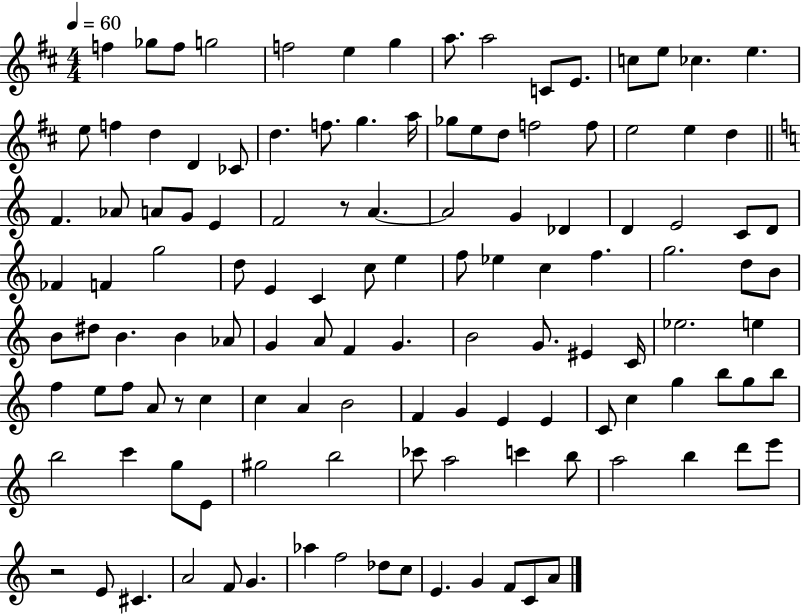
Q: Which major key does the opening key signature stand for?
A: D major